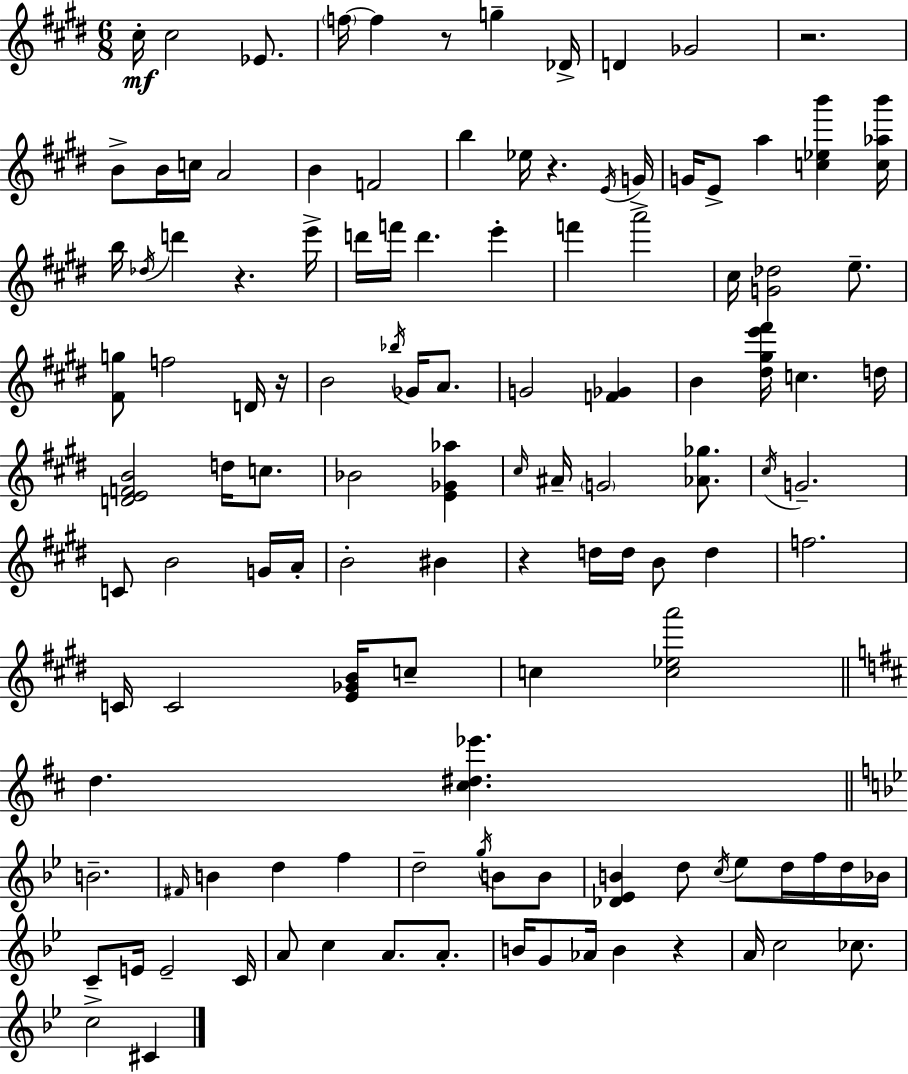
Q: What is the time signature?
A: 6/8